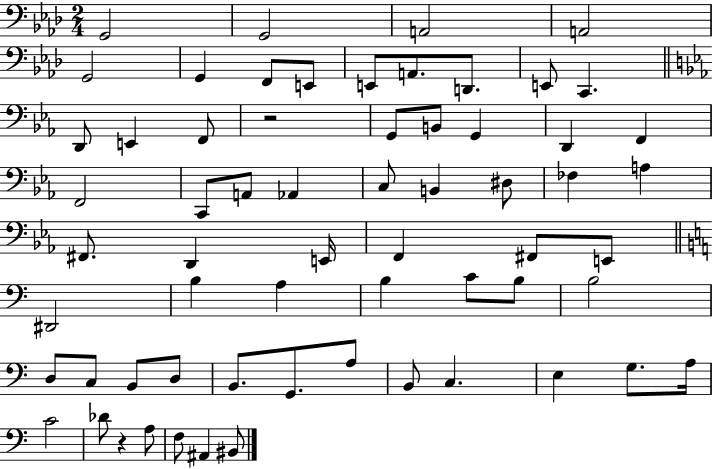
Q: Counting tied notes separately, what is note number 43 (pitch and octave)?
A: B3